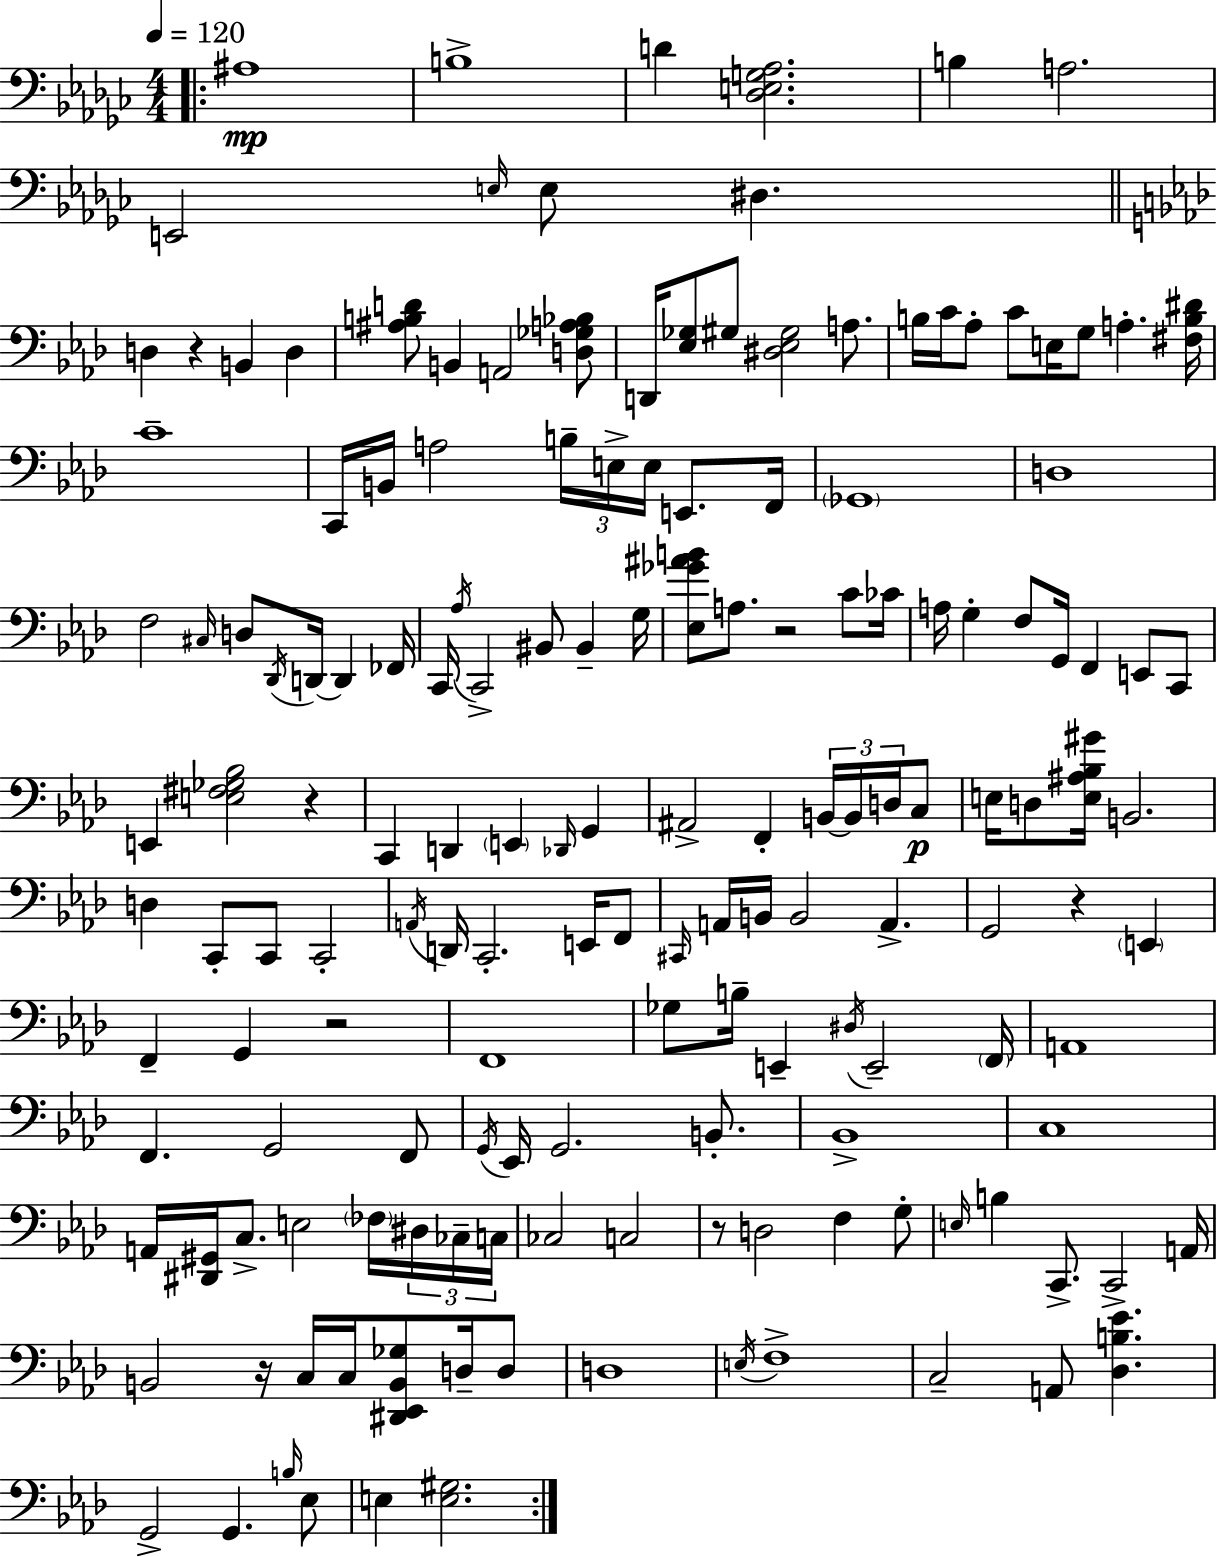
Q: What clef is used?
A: bass